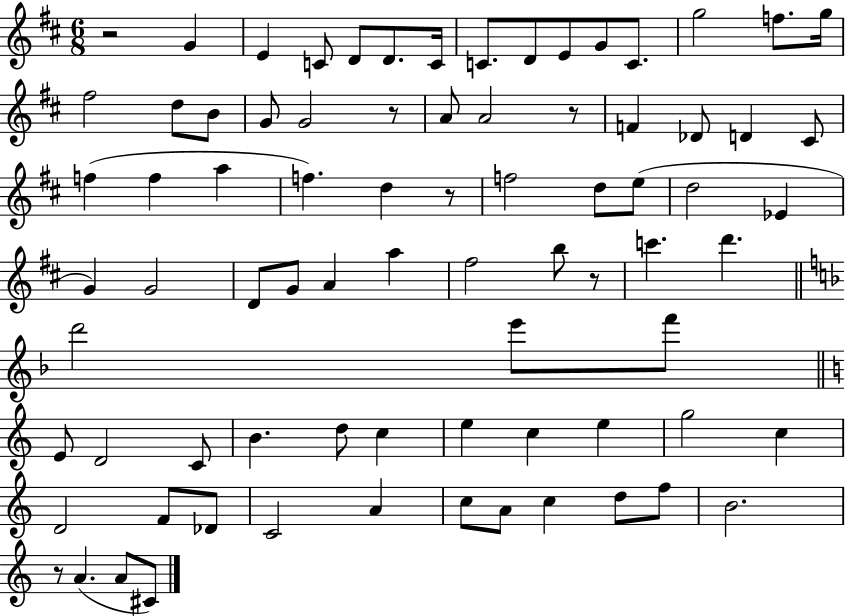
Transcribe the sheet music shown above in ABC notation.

X:1
T:
M:6/8
L:1/8
K:D
z4 G2 | E2 =C D D3/2 =C/2 | =C3/2 D E G =C3/2 | g4 =f3/2 g/2 |
f4 d B | G G4 z | A A4 z | =F2 _D =D2 C |
(=f2 =f2 a2 | =f3) d2 z | =f4 d (e | d4 _E2 |
G2) G4 | D G A2 a2 | f4 b z | =c'3 d'3 ||
K:Dm
d'4 e' f' ||
K:C
E D4 C | B3 d c2 | e2 c2 e2 | g4 c2 |
D4 F _D | C4 A2 | c A c2 d f | B6 |
z (A3 A ^C) |]